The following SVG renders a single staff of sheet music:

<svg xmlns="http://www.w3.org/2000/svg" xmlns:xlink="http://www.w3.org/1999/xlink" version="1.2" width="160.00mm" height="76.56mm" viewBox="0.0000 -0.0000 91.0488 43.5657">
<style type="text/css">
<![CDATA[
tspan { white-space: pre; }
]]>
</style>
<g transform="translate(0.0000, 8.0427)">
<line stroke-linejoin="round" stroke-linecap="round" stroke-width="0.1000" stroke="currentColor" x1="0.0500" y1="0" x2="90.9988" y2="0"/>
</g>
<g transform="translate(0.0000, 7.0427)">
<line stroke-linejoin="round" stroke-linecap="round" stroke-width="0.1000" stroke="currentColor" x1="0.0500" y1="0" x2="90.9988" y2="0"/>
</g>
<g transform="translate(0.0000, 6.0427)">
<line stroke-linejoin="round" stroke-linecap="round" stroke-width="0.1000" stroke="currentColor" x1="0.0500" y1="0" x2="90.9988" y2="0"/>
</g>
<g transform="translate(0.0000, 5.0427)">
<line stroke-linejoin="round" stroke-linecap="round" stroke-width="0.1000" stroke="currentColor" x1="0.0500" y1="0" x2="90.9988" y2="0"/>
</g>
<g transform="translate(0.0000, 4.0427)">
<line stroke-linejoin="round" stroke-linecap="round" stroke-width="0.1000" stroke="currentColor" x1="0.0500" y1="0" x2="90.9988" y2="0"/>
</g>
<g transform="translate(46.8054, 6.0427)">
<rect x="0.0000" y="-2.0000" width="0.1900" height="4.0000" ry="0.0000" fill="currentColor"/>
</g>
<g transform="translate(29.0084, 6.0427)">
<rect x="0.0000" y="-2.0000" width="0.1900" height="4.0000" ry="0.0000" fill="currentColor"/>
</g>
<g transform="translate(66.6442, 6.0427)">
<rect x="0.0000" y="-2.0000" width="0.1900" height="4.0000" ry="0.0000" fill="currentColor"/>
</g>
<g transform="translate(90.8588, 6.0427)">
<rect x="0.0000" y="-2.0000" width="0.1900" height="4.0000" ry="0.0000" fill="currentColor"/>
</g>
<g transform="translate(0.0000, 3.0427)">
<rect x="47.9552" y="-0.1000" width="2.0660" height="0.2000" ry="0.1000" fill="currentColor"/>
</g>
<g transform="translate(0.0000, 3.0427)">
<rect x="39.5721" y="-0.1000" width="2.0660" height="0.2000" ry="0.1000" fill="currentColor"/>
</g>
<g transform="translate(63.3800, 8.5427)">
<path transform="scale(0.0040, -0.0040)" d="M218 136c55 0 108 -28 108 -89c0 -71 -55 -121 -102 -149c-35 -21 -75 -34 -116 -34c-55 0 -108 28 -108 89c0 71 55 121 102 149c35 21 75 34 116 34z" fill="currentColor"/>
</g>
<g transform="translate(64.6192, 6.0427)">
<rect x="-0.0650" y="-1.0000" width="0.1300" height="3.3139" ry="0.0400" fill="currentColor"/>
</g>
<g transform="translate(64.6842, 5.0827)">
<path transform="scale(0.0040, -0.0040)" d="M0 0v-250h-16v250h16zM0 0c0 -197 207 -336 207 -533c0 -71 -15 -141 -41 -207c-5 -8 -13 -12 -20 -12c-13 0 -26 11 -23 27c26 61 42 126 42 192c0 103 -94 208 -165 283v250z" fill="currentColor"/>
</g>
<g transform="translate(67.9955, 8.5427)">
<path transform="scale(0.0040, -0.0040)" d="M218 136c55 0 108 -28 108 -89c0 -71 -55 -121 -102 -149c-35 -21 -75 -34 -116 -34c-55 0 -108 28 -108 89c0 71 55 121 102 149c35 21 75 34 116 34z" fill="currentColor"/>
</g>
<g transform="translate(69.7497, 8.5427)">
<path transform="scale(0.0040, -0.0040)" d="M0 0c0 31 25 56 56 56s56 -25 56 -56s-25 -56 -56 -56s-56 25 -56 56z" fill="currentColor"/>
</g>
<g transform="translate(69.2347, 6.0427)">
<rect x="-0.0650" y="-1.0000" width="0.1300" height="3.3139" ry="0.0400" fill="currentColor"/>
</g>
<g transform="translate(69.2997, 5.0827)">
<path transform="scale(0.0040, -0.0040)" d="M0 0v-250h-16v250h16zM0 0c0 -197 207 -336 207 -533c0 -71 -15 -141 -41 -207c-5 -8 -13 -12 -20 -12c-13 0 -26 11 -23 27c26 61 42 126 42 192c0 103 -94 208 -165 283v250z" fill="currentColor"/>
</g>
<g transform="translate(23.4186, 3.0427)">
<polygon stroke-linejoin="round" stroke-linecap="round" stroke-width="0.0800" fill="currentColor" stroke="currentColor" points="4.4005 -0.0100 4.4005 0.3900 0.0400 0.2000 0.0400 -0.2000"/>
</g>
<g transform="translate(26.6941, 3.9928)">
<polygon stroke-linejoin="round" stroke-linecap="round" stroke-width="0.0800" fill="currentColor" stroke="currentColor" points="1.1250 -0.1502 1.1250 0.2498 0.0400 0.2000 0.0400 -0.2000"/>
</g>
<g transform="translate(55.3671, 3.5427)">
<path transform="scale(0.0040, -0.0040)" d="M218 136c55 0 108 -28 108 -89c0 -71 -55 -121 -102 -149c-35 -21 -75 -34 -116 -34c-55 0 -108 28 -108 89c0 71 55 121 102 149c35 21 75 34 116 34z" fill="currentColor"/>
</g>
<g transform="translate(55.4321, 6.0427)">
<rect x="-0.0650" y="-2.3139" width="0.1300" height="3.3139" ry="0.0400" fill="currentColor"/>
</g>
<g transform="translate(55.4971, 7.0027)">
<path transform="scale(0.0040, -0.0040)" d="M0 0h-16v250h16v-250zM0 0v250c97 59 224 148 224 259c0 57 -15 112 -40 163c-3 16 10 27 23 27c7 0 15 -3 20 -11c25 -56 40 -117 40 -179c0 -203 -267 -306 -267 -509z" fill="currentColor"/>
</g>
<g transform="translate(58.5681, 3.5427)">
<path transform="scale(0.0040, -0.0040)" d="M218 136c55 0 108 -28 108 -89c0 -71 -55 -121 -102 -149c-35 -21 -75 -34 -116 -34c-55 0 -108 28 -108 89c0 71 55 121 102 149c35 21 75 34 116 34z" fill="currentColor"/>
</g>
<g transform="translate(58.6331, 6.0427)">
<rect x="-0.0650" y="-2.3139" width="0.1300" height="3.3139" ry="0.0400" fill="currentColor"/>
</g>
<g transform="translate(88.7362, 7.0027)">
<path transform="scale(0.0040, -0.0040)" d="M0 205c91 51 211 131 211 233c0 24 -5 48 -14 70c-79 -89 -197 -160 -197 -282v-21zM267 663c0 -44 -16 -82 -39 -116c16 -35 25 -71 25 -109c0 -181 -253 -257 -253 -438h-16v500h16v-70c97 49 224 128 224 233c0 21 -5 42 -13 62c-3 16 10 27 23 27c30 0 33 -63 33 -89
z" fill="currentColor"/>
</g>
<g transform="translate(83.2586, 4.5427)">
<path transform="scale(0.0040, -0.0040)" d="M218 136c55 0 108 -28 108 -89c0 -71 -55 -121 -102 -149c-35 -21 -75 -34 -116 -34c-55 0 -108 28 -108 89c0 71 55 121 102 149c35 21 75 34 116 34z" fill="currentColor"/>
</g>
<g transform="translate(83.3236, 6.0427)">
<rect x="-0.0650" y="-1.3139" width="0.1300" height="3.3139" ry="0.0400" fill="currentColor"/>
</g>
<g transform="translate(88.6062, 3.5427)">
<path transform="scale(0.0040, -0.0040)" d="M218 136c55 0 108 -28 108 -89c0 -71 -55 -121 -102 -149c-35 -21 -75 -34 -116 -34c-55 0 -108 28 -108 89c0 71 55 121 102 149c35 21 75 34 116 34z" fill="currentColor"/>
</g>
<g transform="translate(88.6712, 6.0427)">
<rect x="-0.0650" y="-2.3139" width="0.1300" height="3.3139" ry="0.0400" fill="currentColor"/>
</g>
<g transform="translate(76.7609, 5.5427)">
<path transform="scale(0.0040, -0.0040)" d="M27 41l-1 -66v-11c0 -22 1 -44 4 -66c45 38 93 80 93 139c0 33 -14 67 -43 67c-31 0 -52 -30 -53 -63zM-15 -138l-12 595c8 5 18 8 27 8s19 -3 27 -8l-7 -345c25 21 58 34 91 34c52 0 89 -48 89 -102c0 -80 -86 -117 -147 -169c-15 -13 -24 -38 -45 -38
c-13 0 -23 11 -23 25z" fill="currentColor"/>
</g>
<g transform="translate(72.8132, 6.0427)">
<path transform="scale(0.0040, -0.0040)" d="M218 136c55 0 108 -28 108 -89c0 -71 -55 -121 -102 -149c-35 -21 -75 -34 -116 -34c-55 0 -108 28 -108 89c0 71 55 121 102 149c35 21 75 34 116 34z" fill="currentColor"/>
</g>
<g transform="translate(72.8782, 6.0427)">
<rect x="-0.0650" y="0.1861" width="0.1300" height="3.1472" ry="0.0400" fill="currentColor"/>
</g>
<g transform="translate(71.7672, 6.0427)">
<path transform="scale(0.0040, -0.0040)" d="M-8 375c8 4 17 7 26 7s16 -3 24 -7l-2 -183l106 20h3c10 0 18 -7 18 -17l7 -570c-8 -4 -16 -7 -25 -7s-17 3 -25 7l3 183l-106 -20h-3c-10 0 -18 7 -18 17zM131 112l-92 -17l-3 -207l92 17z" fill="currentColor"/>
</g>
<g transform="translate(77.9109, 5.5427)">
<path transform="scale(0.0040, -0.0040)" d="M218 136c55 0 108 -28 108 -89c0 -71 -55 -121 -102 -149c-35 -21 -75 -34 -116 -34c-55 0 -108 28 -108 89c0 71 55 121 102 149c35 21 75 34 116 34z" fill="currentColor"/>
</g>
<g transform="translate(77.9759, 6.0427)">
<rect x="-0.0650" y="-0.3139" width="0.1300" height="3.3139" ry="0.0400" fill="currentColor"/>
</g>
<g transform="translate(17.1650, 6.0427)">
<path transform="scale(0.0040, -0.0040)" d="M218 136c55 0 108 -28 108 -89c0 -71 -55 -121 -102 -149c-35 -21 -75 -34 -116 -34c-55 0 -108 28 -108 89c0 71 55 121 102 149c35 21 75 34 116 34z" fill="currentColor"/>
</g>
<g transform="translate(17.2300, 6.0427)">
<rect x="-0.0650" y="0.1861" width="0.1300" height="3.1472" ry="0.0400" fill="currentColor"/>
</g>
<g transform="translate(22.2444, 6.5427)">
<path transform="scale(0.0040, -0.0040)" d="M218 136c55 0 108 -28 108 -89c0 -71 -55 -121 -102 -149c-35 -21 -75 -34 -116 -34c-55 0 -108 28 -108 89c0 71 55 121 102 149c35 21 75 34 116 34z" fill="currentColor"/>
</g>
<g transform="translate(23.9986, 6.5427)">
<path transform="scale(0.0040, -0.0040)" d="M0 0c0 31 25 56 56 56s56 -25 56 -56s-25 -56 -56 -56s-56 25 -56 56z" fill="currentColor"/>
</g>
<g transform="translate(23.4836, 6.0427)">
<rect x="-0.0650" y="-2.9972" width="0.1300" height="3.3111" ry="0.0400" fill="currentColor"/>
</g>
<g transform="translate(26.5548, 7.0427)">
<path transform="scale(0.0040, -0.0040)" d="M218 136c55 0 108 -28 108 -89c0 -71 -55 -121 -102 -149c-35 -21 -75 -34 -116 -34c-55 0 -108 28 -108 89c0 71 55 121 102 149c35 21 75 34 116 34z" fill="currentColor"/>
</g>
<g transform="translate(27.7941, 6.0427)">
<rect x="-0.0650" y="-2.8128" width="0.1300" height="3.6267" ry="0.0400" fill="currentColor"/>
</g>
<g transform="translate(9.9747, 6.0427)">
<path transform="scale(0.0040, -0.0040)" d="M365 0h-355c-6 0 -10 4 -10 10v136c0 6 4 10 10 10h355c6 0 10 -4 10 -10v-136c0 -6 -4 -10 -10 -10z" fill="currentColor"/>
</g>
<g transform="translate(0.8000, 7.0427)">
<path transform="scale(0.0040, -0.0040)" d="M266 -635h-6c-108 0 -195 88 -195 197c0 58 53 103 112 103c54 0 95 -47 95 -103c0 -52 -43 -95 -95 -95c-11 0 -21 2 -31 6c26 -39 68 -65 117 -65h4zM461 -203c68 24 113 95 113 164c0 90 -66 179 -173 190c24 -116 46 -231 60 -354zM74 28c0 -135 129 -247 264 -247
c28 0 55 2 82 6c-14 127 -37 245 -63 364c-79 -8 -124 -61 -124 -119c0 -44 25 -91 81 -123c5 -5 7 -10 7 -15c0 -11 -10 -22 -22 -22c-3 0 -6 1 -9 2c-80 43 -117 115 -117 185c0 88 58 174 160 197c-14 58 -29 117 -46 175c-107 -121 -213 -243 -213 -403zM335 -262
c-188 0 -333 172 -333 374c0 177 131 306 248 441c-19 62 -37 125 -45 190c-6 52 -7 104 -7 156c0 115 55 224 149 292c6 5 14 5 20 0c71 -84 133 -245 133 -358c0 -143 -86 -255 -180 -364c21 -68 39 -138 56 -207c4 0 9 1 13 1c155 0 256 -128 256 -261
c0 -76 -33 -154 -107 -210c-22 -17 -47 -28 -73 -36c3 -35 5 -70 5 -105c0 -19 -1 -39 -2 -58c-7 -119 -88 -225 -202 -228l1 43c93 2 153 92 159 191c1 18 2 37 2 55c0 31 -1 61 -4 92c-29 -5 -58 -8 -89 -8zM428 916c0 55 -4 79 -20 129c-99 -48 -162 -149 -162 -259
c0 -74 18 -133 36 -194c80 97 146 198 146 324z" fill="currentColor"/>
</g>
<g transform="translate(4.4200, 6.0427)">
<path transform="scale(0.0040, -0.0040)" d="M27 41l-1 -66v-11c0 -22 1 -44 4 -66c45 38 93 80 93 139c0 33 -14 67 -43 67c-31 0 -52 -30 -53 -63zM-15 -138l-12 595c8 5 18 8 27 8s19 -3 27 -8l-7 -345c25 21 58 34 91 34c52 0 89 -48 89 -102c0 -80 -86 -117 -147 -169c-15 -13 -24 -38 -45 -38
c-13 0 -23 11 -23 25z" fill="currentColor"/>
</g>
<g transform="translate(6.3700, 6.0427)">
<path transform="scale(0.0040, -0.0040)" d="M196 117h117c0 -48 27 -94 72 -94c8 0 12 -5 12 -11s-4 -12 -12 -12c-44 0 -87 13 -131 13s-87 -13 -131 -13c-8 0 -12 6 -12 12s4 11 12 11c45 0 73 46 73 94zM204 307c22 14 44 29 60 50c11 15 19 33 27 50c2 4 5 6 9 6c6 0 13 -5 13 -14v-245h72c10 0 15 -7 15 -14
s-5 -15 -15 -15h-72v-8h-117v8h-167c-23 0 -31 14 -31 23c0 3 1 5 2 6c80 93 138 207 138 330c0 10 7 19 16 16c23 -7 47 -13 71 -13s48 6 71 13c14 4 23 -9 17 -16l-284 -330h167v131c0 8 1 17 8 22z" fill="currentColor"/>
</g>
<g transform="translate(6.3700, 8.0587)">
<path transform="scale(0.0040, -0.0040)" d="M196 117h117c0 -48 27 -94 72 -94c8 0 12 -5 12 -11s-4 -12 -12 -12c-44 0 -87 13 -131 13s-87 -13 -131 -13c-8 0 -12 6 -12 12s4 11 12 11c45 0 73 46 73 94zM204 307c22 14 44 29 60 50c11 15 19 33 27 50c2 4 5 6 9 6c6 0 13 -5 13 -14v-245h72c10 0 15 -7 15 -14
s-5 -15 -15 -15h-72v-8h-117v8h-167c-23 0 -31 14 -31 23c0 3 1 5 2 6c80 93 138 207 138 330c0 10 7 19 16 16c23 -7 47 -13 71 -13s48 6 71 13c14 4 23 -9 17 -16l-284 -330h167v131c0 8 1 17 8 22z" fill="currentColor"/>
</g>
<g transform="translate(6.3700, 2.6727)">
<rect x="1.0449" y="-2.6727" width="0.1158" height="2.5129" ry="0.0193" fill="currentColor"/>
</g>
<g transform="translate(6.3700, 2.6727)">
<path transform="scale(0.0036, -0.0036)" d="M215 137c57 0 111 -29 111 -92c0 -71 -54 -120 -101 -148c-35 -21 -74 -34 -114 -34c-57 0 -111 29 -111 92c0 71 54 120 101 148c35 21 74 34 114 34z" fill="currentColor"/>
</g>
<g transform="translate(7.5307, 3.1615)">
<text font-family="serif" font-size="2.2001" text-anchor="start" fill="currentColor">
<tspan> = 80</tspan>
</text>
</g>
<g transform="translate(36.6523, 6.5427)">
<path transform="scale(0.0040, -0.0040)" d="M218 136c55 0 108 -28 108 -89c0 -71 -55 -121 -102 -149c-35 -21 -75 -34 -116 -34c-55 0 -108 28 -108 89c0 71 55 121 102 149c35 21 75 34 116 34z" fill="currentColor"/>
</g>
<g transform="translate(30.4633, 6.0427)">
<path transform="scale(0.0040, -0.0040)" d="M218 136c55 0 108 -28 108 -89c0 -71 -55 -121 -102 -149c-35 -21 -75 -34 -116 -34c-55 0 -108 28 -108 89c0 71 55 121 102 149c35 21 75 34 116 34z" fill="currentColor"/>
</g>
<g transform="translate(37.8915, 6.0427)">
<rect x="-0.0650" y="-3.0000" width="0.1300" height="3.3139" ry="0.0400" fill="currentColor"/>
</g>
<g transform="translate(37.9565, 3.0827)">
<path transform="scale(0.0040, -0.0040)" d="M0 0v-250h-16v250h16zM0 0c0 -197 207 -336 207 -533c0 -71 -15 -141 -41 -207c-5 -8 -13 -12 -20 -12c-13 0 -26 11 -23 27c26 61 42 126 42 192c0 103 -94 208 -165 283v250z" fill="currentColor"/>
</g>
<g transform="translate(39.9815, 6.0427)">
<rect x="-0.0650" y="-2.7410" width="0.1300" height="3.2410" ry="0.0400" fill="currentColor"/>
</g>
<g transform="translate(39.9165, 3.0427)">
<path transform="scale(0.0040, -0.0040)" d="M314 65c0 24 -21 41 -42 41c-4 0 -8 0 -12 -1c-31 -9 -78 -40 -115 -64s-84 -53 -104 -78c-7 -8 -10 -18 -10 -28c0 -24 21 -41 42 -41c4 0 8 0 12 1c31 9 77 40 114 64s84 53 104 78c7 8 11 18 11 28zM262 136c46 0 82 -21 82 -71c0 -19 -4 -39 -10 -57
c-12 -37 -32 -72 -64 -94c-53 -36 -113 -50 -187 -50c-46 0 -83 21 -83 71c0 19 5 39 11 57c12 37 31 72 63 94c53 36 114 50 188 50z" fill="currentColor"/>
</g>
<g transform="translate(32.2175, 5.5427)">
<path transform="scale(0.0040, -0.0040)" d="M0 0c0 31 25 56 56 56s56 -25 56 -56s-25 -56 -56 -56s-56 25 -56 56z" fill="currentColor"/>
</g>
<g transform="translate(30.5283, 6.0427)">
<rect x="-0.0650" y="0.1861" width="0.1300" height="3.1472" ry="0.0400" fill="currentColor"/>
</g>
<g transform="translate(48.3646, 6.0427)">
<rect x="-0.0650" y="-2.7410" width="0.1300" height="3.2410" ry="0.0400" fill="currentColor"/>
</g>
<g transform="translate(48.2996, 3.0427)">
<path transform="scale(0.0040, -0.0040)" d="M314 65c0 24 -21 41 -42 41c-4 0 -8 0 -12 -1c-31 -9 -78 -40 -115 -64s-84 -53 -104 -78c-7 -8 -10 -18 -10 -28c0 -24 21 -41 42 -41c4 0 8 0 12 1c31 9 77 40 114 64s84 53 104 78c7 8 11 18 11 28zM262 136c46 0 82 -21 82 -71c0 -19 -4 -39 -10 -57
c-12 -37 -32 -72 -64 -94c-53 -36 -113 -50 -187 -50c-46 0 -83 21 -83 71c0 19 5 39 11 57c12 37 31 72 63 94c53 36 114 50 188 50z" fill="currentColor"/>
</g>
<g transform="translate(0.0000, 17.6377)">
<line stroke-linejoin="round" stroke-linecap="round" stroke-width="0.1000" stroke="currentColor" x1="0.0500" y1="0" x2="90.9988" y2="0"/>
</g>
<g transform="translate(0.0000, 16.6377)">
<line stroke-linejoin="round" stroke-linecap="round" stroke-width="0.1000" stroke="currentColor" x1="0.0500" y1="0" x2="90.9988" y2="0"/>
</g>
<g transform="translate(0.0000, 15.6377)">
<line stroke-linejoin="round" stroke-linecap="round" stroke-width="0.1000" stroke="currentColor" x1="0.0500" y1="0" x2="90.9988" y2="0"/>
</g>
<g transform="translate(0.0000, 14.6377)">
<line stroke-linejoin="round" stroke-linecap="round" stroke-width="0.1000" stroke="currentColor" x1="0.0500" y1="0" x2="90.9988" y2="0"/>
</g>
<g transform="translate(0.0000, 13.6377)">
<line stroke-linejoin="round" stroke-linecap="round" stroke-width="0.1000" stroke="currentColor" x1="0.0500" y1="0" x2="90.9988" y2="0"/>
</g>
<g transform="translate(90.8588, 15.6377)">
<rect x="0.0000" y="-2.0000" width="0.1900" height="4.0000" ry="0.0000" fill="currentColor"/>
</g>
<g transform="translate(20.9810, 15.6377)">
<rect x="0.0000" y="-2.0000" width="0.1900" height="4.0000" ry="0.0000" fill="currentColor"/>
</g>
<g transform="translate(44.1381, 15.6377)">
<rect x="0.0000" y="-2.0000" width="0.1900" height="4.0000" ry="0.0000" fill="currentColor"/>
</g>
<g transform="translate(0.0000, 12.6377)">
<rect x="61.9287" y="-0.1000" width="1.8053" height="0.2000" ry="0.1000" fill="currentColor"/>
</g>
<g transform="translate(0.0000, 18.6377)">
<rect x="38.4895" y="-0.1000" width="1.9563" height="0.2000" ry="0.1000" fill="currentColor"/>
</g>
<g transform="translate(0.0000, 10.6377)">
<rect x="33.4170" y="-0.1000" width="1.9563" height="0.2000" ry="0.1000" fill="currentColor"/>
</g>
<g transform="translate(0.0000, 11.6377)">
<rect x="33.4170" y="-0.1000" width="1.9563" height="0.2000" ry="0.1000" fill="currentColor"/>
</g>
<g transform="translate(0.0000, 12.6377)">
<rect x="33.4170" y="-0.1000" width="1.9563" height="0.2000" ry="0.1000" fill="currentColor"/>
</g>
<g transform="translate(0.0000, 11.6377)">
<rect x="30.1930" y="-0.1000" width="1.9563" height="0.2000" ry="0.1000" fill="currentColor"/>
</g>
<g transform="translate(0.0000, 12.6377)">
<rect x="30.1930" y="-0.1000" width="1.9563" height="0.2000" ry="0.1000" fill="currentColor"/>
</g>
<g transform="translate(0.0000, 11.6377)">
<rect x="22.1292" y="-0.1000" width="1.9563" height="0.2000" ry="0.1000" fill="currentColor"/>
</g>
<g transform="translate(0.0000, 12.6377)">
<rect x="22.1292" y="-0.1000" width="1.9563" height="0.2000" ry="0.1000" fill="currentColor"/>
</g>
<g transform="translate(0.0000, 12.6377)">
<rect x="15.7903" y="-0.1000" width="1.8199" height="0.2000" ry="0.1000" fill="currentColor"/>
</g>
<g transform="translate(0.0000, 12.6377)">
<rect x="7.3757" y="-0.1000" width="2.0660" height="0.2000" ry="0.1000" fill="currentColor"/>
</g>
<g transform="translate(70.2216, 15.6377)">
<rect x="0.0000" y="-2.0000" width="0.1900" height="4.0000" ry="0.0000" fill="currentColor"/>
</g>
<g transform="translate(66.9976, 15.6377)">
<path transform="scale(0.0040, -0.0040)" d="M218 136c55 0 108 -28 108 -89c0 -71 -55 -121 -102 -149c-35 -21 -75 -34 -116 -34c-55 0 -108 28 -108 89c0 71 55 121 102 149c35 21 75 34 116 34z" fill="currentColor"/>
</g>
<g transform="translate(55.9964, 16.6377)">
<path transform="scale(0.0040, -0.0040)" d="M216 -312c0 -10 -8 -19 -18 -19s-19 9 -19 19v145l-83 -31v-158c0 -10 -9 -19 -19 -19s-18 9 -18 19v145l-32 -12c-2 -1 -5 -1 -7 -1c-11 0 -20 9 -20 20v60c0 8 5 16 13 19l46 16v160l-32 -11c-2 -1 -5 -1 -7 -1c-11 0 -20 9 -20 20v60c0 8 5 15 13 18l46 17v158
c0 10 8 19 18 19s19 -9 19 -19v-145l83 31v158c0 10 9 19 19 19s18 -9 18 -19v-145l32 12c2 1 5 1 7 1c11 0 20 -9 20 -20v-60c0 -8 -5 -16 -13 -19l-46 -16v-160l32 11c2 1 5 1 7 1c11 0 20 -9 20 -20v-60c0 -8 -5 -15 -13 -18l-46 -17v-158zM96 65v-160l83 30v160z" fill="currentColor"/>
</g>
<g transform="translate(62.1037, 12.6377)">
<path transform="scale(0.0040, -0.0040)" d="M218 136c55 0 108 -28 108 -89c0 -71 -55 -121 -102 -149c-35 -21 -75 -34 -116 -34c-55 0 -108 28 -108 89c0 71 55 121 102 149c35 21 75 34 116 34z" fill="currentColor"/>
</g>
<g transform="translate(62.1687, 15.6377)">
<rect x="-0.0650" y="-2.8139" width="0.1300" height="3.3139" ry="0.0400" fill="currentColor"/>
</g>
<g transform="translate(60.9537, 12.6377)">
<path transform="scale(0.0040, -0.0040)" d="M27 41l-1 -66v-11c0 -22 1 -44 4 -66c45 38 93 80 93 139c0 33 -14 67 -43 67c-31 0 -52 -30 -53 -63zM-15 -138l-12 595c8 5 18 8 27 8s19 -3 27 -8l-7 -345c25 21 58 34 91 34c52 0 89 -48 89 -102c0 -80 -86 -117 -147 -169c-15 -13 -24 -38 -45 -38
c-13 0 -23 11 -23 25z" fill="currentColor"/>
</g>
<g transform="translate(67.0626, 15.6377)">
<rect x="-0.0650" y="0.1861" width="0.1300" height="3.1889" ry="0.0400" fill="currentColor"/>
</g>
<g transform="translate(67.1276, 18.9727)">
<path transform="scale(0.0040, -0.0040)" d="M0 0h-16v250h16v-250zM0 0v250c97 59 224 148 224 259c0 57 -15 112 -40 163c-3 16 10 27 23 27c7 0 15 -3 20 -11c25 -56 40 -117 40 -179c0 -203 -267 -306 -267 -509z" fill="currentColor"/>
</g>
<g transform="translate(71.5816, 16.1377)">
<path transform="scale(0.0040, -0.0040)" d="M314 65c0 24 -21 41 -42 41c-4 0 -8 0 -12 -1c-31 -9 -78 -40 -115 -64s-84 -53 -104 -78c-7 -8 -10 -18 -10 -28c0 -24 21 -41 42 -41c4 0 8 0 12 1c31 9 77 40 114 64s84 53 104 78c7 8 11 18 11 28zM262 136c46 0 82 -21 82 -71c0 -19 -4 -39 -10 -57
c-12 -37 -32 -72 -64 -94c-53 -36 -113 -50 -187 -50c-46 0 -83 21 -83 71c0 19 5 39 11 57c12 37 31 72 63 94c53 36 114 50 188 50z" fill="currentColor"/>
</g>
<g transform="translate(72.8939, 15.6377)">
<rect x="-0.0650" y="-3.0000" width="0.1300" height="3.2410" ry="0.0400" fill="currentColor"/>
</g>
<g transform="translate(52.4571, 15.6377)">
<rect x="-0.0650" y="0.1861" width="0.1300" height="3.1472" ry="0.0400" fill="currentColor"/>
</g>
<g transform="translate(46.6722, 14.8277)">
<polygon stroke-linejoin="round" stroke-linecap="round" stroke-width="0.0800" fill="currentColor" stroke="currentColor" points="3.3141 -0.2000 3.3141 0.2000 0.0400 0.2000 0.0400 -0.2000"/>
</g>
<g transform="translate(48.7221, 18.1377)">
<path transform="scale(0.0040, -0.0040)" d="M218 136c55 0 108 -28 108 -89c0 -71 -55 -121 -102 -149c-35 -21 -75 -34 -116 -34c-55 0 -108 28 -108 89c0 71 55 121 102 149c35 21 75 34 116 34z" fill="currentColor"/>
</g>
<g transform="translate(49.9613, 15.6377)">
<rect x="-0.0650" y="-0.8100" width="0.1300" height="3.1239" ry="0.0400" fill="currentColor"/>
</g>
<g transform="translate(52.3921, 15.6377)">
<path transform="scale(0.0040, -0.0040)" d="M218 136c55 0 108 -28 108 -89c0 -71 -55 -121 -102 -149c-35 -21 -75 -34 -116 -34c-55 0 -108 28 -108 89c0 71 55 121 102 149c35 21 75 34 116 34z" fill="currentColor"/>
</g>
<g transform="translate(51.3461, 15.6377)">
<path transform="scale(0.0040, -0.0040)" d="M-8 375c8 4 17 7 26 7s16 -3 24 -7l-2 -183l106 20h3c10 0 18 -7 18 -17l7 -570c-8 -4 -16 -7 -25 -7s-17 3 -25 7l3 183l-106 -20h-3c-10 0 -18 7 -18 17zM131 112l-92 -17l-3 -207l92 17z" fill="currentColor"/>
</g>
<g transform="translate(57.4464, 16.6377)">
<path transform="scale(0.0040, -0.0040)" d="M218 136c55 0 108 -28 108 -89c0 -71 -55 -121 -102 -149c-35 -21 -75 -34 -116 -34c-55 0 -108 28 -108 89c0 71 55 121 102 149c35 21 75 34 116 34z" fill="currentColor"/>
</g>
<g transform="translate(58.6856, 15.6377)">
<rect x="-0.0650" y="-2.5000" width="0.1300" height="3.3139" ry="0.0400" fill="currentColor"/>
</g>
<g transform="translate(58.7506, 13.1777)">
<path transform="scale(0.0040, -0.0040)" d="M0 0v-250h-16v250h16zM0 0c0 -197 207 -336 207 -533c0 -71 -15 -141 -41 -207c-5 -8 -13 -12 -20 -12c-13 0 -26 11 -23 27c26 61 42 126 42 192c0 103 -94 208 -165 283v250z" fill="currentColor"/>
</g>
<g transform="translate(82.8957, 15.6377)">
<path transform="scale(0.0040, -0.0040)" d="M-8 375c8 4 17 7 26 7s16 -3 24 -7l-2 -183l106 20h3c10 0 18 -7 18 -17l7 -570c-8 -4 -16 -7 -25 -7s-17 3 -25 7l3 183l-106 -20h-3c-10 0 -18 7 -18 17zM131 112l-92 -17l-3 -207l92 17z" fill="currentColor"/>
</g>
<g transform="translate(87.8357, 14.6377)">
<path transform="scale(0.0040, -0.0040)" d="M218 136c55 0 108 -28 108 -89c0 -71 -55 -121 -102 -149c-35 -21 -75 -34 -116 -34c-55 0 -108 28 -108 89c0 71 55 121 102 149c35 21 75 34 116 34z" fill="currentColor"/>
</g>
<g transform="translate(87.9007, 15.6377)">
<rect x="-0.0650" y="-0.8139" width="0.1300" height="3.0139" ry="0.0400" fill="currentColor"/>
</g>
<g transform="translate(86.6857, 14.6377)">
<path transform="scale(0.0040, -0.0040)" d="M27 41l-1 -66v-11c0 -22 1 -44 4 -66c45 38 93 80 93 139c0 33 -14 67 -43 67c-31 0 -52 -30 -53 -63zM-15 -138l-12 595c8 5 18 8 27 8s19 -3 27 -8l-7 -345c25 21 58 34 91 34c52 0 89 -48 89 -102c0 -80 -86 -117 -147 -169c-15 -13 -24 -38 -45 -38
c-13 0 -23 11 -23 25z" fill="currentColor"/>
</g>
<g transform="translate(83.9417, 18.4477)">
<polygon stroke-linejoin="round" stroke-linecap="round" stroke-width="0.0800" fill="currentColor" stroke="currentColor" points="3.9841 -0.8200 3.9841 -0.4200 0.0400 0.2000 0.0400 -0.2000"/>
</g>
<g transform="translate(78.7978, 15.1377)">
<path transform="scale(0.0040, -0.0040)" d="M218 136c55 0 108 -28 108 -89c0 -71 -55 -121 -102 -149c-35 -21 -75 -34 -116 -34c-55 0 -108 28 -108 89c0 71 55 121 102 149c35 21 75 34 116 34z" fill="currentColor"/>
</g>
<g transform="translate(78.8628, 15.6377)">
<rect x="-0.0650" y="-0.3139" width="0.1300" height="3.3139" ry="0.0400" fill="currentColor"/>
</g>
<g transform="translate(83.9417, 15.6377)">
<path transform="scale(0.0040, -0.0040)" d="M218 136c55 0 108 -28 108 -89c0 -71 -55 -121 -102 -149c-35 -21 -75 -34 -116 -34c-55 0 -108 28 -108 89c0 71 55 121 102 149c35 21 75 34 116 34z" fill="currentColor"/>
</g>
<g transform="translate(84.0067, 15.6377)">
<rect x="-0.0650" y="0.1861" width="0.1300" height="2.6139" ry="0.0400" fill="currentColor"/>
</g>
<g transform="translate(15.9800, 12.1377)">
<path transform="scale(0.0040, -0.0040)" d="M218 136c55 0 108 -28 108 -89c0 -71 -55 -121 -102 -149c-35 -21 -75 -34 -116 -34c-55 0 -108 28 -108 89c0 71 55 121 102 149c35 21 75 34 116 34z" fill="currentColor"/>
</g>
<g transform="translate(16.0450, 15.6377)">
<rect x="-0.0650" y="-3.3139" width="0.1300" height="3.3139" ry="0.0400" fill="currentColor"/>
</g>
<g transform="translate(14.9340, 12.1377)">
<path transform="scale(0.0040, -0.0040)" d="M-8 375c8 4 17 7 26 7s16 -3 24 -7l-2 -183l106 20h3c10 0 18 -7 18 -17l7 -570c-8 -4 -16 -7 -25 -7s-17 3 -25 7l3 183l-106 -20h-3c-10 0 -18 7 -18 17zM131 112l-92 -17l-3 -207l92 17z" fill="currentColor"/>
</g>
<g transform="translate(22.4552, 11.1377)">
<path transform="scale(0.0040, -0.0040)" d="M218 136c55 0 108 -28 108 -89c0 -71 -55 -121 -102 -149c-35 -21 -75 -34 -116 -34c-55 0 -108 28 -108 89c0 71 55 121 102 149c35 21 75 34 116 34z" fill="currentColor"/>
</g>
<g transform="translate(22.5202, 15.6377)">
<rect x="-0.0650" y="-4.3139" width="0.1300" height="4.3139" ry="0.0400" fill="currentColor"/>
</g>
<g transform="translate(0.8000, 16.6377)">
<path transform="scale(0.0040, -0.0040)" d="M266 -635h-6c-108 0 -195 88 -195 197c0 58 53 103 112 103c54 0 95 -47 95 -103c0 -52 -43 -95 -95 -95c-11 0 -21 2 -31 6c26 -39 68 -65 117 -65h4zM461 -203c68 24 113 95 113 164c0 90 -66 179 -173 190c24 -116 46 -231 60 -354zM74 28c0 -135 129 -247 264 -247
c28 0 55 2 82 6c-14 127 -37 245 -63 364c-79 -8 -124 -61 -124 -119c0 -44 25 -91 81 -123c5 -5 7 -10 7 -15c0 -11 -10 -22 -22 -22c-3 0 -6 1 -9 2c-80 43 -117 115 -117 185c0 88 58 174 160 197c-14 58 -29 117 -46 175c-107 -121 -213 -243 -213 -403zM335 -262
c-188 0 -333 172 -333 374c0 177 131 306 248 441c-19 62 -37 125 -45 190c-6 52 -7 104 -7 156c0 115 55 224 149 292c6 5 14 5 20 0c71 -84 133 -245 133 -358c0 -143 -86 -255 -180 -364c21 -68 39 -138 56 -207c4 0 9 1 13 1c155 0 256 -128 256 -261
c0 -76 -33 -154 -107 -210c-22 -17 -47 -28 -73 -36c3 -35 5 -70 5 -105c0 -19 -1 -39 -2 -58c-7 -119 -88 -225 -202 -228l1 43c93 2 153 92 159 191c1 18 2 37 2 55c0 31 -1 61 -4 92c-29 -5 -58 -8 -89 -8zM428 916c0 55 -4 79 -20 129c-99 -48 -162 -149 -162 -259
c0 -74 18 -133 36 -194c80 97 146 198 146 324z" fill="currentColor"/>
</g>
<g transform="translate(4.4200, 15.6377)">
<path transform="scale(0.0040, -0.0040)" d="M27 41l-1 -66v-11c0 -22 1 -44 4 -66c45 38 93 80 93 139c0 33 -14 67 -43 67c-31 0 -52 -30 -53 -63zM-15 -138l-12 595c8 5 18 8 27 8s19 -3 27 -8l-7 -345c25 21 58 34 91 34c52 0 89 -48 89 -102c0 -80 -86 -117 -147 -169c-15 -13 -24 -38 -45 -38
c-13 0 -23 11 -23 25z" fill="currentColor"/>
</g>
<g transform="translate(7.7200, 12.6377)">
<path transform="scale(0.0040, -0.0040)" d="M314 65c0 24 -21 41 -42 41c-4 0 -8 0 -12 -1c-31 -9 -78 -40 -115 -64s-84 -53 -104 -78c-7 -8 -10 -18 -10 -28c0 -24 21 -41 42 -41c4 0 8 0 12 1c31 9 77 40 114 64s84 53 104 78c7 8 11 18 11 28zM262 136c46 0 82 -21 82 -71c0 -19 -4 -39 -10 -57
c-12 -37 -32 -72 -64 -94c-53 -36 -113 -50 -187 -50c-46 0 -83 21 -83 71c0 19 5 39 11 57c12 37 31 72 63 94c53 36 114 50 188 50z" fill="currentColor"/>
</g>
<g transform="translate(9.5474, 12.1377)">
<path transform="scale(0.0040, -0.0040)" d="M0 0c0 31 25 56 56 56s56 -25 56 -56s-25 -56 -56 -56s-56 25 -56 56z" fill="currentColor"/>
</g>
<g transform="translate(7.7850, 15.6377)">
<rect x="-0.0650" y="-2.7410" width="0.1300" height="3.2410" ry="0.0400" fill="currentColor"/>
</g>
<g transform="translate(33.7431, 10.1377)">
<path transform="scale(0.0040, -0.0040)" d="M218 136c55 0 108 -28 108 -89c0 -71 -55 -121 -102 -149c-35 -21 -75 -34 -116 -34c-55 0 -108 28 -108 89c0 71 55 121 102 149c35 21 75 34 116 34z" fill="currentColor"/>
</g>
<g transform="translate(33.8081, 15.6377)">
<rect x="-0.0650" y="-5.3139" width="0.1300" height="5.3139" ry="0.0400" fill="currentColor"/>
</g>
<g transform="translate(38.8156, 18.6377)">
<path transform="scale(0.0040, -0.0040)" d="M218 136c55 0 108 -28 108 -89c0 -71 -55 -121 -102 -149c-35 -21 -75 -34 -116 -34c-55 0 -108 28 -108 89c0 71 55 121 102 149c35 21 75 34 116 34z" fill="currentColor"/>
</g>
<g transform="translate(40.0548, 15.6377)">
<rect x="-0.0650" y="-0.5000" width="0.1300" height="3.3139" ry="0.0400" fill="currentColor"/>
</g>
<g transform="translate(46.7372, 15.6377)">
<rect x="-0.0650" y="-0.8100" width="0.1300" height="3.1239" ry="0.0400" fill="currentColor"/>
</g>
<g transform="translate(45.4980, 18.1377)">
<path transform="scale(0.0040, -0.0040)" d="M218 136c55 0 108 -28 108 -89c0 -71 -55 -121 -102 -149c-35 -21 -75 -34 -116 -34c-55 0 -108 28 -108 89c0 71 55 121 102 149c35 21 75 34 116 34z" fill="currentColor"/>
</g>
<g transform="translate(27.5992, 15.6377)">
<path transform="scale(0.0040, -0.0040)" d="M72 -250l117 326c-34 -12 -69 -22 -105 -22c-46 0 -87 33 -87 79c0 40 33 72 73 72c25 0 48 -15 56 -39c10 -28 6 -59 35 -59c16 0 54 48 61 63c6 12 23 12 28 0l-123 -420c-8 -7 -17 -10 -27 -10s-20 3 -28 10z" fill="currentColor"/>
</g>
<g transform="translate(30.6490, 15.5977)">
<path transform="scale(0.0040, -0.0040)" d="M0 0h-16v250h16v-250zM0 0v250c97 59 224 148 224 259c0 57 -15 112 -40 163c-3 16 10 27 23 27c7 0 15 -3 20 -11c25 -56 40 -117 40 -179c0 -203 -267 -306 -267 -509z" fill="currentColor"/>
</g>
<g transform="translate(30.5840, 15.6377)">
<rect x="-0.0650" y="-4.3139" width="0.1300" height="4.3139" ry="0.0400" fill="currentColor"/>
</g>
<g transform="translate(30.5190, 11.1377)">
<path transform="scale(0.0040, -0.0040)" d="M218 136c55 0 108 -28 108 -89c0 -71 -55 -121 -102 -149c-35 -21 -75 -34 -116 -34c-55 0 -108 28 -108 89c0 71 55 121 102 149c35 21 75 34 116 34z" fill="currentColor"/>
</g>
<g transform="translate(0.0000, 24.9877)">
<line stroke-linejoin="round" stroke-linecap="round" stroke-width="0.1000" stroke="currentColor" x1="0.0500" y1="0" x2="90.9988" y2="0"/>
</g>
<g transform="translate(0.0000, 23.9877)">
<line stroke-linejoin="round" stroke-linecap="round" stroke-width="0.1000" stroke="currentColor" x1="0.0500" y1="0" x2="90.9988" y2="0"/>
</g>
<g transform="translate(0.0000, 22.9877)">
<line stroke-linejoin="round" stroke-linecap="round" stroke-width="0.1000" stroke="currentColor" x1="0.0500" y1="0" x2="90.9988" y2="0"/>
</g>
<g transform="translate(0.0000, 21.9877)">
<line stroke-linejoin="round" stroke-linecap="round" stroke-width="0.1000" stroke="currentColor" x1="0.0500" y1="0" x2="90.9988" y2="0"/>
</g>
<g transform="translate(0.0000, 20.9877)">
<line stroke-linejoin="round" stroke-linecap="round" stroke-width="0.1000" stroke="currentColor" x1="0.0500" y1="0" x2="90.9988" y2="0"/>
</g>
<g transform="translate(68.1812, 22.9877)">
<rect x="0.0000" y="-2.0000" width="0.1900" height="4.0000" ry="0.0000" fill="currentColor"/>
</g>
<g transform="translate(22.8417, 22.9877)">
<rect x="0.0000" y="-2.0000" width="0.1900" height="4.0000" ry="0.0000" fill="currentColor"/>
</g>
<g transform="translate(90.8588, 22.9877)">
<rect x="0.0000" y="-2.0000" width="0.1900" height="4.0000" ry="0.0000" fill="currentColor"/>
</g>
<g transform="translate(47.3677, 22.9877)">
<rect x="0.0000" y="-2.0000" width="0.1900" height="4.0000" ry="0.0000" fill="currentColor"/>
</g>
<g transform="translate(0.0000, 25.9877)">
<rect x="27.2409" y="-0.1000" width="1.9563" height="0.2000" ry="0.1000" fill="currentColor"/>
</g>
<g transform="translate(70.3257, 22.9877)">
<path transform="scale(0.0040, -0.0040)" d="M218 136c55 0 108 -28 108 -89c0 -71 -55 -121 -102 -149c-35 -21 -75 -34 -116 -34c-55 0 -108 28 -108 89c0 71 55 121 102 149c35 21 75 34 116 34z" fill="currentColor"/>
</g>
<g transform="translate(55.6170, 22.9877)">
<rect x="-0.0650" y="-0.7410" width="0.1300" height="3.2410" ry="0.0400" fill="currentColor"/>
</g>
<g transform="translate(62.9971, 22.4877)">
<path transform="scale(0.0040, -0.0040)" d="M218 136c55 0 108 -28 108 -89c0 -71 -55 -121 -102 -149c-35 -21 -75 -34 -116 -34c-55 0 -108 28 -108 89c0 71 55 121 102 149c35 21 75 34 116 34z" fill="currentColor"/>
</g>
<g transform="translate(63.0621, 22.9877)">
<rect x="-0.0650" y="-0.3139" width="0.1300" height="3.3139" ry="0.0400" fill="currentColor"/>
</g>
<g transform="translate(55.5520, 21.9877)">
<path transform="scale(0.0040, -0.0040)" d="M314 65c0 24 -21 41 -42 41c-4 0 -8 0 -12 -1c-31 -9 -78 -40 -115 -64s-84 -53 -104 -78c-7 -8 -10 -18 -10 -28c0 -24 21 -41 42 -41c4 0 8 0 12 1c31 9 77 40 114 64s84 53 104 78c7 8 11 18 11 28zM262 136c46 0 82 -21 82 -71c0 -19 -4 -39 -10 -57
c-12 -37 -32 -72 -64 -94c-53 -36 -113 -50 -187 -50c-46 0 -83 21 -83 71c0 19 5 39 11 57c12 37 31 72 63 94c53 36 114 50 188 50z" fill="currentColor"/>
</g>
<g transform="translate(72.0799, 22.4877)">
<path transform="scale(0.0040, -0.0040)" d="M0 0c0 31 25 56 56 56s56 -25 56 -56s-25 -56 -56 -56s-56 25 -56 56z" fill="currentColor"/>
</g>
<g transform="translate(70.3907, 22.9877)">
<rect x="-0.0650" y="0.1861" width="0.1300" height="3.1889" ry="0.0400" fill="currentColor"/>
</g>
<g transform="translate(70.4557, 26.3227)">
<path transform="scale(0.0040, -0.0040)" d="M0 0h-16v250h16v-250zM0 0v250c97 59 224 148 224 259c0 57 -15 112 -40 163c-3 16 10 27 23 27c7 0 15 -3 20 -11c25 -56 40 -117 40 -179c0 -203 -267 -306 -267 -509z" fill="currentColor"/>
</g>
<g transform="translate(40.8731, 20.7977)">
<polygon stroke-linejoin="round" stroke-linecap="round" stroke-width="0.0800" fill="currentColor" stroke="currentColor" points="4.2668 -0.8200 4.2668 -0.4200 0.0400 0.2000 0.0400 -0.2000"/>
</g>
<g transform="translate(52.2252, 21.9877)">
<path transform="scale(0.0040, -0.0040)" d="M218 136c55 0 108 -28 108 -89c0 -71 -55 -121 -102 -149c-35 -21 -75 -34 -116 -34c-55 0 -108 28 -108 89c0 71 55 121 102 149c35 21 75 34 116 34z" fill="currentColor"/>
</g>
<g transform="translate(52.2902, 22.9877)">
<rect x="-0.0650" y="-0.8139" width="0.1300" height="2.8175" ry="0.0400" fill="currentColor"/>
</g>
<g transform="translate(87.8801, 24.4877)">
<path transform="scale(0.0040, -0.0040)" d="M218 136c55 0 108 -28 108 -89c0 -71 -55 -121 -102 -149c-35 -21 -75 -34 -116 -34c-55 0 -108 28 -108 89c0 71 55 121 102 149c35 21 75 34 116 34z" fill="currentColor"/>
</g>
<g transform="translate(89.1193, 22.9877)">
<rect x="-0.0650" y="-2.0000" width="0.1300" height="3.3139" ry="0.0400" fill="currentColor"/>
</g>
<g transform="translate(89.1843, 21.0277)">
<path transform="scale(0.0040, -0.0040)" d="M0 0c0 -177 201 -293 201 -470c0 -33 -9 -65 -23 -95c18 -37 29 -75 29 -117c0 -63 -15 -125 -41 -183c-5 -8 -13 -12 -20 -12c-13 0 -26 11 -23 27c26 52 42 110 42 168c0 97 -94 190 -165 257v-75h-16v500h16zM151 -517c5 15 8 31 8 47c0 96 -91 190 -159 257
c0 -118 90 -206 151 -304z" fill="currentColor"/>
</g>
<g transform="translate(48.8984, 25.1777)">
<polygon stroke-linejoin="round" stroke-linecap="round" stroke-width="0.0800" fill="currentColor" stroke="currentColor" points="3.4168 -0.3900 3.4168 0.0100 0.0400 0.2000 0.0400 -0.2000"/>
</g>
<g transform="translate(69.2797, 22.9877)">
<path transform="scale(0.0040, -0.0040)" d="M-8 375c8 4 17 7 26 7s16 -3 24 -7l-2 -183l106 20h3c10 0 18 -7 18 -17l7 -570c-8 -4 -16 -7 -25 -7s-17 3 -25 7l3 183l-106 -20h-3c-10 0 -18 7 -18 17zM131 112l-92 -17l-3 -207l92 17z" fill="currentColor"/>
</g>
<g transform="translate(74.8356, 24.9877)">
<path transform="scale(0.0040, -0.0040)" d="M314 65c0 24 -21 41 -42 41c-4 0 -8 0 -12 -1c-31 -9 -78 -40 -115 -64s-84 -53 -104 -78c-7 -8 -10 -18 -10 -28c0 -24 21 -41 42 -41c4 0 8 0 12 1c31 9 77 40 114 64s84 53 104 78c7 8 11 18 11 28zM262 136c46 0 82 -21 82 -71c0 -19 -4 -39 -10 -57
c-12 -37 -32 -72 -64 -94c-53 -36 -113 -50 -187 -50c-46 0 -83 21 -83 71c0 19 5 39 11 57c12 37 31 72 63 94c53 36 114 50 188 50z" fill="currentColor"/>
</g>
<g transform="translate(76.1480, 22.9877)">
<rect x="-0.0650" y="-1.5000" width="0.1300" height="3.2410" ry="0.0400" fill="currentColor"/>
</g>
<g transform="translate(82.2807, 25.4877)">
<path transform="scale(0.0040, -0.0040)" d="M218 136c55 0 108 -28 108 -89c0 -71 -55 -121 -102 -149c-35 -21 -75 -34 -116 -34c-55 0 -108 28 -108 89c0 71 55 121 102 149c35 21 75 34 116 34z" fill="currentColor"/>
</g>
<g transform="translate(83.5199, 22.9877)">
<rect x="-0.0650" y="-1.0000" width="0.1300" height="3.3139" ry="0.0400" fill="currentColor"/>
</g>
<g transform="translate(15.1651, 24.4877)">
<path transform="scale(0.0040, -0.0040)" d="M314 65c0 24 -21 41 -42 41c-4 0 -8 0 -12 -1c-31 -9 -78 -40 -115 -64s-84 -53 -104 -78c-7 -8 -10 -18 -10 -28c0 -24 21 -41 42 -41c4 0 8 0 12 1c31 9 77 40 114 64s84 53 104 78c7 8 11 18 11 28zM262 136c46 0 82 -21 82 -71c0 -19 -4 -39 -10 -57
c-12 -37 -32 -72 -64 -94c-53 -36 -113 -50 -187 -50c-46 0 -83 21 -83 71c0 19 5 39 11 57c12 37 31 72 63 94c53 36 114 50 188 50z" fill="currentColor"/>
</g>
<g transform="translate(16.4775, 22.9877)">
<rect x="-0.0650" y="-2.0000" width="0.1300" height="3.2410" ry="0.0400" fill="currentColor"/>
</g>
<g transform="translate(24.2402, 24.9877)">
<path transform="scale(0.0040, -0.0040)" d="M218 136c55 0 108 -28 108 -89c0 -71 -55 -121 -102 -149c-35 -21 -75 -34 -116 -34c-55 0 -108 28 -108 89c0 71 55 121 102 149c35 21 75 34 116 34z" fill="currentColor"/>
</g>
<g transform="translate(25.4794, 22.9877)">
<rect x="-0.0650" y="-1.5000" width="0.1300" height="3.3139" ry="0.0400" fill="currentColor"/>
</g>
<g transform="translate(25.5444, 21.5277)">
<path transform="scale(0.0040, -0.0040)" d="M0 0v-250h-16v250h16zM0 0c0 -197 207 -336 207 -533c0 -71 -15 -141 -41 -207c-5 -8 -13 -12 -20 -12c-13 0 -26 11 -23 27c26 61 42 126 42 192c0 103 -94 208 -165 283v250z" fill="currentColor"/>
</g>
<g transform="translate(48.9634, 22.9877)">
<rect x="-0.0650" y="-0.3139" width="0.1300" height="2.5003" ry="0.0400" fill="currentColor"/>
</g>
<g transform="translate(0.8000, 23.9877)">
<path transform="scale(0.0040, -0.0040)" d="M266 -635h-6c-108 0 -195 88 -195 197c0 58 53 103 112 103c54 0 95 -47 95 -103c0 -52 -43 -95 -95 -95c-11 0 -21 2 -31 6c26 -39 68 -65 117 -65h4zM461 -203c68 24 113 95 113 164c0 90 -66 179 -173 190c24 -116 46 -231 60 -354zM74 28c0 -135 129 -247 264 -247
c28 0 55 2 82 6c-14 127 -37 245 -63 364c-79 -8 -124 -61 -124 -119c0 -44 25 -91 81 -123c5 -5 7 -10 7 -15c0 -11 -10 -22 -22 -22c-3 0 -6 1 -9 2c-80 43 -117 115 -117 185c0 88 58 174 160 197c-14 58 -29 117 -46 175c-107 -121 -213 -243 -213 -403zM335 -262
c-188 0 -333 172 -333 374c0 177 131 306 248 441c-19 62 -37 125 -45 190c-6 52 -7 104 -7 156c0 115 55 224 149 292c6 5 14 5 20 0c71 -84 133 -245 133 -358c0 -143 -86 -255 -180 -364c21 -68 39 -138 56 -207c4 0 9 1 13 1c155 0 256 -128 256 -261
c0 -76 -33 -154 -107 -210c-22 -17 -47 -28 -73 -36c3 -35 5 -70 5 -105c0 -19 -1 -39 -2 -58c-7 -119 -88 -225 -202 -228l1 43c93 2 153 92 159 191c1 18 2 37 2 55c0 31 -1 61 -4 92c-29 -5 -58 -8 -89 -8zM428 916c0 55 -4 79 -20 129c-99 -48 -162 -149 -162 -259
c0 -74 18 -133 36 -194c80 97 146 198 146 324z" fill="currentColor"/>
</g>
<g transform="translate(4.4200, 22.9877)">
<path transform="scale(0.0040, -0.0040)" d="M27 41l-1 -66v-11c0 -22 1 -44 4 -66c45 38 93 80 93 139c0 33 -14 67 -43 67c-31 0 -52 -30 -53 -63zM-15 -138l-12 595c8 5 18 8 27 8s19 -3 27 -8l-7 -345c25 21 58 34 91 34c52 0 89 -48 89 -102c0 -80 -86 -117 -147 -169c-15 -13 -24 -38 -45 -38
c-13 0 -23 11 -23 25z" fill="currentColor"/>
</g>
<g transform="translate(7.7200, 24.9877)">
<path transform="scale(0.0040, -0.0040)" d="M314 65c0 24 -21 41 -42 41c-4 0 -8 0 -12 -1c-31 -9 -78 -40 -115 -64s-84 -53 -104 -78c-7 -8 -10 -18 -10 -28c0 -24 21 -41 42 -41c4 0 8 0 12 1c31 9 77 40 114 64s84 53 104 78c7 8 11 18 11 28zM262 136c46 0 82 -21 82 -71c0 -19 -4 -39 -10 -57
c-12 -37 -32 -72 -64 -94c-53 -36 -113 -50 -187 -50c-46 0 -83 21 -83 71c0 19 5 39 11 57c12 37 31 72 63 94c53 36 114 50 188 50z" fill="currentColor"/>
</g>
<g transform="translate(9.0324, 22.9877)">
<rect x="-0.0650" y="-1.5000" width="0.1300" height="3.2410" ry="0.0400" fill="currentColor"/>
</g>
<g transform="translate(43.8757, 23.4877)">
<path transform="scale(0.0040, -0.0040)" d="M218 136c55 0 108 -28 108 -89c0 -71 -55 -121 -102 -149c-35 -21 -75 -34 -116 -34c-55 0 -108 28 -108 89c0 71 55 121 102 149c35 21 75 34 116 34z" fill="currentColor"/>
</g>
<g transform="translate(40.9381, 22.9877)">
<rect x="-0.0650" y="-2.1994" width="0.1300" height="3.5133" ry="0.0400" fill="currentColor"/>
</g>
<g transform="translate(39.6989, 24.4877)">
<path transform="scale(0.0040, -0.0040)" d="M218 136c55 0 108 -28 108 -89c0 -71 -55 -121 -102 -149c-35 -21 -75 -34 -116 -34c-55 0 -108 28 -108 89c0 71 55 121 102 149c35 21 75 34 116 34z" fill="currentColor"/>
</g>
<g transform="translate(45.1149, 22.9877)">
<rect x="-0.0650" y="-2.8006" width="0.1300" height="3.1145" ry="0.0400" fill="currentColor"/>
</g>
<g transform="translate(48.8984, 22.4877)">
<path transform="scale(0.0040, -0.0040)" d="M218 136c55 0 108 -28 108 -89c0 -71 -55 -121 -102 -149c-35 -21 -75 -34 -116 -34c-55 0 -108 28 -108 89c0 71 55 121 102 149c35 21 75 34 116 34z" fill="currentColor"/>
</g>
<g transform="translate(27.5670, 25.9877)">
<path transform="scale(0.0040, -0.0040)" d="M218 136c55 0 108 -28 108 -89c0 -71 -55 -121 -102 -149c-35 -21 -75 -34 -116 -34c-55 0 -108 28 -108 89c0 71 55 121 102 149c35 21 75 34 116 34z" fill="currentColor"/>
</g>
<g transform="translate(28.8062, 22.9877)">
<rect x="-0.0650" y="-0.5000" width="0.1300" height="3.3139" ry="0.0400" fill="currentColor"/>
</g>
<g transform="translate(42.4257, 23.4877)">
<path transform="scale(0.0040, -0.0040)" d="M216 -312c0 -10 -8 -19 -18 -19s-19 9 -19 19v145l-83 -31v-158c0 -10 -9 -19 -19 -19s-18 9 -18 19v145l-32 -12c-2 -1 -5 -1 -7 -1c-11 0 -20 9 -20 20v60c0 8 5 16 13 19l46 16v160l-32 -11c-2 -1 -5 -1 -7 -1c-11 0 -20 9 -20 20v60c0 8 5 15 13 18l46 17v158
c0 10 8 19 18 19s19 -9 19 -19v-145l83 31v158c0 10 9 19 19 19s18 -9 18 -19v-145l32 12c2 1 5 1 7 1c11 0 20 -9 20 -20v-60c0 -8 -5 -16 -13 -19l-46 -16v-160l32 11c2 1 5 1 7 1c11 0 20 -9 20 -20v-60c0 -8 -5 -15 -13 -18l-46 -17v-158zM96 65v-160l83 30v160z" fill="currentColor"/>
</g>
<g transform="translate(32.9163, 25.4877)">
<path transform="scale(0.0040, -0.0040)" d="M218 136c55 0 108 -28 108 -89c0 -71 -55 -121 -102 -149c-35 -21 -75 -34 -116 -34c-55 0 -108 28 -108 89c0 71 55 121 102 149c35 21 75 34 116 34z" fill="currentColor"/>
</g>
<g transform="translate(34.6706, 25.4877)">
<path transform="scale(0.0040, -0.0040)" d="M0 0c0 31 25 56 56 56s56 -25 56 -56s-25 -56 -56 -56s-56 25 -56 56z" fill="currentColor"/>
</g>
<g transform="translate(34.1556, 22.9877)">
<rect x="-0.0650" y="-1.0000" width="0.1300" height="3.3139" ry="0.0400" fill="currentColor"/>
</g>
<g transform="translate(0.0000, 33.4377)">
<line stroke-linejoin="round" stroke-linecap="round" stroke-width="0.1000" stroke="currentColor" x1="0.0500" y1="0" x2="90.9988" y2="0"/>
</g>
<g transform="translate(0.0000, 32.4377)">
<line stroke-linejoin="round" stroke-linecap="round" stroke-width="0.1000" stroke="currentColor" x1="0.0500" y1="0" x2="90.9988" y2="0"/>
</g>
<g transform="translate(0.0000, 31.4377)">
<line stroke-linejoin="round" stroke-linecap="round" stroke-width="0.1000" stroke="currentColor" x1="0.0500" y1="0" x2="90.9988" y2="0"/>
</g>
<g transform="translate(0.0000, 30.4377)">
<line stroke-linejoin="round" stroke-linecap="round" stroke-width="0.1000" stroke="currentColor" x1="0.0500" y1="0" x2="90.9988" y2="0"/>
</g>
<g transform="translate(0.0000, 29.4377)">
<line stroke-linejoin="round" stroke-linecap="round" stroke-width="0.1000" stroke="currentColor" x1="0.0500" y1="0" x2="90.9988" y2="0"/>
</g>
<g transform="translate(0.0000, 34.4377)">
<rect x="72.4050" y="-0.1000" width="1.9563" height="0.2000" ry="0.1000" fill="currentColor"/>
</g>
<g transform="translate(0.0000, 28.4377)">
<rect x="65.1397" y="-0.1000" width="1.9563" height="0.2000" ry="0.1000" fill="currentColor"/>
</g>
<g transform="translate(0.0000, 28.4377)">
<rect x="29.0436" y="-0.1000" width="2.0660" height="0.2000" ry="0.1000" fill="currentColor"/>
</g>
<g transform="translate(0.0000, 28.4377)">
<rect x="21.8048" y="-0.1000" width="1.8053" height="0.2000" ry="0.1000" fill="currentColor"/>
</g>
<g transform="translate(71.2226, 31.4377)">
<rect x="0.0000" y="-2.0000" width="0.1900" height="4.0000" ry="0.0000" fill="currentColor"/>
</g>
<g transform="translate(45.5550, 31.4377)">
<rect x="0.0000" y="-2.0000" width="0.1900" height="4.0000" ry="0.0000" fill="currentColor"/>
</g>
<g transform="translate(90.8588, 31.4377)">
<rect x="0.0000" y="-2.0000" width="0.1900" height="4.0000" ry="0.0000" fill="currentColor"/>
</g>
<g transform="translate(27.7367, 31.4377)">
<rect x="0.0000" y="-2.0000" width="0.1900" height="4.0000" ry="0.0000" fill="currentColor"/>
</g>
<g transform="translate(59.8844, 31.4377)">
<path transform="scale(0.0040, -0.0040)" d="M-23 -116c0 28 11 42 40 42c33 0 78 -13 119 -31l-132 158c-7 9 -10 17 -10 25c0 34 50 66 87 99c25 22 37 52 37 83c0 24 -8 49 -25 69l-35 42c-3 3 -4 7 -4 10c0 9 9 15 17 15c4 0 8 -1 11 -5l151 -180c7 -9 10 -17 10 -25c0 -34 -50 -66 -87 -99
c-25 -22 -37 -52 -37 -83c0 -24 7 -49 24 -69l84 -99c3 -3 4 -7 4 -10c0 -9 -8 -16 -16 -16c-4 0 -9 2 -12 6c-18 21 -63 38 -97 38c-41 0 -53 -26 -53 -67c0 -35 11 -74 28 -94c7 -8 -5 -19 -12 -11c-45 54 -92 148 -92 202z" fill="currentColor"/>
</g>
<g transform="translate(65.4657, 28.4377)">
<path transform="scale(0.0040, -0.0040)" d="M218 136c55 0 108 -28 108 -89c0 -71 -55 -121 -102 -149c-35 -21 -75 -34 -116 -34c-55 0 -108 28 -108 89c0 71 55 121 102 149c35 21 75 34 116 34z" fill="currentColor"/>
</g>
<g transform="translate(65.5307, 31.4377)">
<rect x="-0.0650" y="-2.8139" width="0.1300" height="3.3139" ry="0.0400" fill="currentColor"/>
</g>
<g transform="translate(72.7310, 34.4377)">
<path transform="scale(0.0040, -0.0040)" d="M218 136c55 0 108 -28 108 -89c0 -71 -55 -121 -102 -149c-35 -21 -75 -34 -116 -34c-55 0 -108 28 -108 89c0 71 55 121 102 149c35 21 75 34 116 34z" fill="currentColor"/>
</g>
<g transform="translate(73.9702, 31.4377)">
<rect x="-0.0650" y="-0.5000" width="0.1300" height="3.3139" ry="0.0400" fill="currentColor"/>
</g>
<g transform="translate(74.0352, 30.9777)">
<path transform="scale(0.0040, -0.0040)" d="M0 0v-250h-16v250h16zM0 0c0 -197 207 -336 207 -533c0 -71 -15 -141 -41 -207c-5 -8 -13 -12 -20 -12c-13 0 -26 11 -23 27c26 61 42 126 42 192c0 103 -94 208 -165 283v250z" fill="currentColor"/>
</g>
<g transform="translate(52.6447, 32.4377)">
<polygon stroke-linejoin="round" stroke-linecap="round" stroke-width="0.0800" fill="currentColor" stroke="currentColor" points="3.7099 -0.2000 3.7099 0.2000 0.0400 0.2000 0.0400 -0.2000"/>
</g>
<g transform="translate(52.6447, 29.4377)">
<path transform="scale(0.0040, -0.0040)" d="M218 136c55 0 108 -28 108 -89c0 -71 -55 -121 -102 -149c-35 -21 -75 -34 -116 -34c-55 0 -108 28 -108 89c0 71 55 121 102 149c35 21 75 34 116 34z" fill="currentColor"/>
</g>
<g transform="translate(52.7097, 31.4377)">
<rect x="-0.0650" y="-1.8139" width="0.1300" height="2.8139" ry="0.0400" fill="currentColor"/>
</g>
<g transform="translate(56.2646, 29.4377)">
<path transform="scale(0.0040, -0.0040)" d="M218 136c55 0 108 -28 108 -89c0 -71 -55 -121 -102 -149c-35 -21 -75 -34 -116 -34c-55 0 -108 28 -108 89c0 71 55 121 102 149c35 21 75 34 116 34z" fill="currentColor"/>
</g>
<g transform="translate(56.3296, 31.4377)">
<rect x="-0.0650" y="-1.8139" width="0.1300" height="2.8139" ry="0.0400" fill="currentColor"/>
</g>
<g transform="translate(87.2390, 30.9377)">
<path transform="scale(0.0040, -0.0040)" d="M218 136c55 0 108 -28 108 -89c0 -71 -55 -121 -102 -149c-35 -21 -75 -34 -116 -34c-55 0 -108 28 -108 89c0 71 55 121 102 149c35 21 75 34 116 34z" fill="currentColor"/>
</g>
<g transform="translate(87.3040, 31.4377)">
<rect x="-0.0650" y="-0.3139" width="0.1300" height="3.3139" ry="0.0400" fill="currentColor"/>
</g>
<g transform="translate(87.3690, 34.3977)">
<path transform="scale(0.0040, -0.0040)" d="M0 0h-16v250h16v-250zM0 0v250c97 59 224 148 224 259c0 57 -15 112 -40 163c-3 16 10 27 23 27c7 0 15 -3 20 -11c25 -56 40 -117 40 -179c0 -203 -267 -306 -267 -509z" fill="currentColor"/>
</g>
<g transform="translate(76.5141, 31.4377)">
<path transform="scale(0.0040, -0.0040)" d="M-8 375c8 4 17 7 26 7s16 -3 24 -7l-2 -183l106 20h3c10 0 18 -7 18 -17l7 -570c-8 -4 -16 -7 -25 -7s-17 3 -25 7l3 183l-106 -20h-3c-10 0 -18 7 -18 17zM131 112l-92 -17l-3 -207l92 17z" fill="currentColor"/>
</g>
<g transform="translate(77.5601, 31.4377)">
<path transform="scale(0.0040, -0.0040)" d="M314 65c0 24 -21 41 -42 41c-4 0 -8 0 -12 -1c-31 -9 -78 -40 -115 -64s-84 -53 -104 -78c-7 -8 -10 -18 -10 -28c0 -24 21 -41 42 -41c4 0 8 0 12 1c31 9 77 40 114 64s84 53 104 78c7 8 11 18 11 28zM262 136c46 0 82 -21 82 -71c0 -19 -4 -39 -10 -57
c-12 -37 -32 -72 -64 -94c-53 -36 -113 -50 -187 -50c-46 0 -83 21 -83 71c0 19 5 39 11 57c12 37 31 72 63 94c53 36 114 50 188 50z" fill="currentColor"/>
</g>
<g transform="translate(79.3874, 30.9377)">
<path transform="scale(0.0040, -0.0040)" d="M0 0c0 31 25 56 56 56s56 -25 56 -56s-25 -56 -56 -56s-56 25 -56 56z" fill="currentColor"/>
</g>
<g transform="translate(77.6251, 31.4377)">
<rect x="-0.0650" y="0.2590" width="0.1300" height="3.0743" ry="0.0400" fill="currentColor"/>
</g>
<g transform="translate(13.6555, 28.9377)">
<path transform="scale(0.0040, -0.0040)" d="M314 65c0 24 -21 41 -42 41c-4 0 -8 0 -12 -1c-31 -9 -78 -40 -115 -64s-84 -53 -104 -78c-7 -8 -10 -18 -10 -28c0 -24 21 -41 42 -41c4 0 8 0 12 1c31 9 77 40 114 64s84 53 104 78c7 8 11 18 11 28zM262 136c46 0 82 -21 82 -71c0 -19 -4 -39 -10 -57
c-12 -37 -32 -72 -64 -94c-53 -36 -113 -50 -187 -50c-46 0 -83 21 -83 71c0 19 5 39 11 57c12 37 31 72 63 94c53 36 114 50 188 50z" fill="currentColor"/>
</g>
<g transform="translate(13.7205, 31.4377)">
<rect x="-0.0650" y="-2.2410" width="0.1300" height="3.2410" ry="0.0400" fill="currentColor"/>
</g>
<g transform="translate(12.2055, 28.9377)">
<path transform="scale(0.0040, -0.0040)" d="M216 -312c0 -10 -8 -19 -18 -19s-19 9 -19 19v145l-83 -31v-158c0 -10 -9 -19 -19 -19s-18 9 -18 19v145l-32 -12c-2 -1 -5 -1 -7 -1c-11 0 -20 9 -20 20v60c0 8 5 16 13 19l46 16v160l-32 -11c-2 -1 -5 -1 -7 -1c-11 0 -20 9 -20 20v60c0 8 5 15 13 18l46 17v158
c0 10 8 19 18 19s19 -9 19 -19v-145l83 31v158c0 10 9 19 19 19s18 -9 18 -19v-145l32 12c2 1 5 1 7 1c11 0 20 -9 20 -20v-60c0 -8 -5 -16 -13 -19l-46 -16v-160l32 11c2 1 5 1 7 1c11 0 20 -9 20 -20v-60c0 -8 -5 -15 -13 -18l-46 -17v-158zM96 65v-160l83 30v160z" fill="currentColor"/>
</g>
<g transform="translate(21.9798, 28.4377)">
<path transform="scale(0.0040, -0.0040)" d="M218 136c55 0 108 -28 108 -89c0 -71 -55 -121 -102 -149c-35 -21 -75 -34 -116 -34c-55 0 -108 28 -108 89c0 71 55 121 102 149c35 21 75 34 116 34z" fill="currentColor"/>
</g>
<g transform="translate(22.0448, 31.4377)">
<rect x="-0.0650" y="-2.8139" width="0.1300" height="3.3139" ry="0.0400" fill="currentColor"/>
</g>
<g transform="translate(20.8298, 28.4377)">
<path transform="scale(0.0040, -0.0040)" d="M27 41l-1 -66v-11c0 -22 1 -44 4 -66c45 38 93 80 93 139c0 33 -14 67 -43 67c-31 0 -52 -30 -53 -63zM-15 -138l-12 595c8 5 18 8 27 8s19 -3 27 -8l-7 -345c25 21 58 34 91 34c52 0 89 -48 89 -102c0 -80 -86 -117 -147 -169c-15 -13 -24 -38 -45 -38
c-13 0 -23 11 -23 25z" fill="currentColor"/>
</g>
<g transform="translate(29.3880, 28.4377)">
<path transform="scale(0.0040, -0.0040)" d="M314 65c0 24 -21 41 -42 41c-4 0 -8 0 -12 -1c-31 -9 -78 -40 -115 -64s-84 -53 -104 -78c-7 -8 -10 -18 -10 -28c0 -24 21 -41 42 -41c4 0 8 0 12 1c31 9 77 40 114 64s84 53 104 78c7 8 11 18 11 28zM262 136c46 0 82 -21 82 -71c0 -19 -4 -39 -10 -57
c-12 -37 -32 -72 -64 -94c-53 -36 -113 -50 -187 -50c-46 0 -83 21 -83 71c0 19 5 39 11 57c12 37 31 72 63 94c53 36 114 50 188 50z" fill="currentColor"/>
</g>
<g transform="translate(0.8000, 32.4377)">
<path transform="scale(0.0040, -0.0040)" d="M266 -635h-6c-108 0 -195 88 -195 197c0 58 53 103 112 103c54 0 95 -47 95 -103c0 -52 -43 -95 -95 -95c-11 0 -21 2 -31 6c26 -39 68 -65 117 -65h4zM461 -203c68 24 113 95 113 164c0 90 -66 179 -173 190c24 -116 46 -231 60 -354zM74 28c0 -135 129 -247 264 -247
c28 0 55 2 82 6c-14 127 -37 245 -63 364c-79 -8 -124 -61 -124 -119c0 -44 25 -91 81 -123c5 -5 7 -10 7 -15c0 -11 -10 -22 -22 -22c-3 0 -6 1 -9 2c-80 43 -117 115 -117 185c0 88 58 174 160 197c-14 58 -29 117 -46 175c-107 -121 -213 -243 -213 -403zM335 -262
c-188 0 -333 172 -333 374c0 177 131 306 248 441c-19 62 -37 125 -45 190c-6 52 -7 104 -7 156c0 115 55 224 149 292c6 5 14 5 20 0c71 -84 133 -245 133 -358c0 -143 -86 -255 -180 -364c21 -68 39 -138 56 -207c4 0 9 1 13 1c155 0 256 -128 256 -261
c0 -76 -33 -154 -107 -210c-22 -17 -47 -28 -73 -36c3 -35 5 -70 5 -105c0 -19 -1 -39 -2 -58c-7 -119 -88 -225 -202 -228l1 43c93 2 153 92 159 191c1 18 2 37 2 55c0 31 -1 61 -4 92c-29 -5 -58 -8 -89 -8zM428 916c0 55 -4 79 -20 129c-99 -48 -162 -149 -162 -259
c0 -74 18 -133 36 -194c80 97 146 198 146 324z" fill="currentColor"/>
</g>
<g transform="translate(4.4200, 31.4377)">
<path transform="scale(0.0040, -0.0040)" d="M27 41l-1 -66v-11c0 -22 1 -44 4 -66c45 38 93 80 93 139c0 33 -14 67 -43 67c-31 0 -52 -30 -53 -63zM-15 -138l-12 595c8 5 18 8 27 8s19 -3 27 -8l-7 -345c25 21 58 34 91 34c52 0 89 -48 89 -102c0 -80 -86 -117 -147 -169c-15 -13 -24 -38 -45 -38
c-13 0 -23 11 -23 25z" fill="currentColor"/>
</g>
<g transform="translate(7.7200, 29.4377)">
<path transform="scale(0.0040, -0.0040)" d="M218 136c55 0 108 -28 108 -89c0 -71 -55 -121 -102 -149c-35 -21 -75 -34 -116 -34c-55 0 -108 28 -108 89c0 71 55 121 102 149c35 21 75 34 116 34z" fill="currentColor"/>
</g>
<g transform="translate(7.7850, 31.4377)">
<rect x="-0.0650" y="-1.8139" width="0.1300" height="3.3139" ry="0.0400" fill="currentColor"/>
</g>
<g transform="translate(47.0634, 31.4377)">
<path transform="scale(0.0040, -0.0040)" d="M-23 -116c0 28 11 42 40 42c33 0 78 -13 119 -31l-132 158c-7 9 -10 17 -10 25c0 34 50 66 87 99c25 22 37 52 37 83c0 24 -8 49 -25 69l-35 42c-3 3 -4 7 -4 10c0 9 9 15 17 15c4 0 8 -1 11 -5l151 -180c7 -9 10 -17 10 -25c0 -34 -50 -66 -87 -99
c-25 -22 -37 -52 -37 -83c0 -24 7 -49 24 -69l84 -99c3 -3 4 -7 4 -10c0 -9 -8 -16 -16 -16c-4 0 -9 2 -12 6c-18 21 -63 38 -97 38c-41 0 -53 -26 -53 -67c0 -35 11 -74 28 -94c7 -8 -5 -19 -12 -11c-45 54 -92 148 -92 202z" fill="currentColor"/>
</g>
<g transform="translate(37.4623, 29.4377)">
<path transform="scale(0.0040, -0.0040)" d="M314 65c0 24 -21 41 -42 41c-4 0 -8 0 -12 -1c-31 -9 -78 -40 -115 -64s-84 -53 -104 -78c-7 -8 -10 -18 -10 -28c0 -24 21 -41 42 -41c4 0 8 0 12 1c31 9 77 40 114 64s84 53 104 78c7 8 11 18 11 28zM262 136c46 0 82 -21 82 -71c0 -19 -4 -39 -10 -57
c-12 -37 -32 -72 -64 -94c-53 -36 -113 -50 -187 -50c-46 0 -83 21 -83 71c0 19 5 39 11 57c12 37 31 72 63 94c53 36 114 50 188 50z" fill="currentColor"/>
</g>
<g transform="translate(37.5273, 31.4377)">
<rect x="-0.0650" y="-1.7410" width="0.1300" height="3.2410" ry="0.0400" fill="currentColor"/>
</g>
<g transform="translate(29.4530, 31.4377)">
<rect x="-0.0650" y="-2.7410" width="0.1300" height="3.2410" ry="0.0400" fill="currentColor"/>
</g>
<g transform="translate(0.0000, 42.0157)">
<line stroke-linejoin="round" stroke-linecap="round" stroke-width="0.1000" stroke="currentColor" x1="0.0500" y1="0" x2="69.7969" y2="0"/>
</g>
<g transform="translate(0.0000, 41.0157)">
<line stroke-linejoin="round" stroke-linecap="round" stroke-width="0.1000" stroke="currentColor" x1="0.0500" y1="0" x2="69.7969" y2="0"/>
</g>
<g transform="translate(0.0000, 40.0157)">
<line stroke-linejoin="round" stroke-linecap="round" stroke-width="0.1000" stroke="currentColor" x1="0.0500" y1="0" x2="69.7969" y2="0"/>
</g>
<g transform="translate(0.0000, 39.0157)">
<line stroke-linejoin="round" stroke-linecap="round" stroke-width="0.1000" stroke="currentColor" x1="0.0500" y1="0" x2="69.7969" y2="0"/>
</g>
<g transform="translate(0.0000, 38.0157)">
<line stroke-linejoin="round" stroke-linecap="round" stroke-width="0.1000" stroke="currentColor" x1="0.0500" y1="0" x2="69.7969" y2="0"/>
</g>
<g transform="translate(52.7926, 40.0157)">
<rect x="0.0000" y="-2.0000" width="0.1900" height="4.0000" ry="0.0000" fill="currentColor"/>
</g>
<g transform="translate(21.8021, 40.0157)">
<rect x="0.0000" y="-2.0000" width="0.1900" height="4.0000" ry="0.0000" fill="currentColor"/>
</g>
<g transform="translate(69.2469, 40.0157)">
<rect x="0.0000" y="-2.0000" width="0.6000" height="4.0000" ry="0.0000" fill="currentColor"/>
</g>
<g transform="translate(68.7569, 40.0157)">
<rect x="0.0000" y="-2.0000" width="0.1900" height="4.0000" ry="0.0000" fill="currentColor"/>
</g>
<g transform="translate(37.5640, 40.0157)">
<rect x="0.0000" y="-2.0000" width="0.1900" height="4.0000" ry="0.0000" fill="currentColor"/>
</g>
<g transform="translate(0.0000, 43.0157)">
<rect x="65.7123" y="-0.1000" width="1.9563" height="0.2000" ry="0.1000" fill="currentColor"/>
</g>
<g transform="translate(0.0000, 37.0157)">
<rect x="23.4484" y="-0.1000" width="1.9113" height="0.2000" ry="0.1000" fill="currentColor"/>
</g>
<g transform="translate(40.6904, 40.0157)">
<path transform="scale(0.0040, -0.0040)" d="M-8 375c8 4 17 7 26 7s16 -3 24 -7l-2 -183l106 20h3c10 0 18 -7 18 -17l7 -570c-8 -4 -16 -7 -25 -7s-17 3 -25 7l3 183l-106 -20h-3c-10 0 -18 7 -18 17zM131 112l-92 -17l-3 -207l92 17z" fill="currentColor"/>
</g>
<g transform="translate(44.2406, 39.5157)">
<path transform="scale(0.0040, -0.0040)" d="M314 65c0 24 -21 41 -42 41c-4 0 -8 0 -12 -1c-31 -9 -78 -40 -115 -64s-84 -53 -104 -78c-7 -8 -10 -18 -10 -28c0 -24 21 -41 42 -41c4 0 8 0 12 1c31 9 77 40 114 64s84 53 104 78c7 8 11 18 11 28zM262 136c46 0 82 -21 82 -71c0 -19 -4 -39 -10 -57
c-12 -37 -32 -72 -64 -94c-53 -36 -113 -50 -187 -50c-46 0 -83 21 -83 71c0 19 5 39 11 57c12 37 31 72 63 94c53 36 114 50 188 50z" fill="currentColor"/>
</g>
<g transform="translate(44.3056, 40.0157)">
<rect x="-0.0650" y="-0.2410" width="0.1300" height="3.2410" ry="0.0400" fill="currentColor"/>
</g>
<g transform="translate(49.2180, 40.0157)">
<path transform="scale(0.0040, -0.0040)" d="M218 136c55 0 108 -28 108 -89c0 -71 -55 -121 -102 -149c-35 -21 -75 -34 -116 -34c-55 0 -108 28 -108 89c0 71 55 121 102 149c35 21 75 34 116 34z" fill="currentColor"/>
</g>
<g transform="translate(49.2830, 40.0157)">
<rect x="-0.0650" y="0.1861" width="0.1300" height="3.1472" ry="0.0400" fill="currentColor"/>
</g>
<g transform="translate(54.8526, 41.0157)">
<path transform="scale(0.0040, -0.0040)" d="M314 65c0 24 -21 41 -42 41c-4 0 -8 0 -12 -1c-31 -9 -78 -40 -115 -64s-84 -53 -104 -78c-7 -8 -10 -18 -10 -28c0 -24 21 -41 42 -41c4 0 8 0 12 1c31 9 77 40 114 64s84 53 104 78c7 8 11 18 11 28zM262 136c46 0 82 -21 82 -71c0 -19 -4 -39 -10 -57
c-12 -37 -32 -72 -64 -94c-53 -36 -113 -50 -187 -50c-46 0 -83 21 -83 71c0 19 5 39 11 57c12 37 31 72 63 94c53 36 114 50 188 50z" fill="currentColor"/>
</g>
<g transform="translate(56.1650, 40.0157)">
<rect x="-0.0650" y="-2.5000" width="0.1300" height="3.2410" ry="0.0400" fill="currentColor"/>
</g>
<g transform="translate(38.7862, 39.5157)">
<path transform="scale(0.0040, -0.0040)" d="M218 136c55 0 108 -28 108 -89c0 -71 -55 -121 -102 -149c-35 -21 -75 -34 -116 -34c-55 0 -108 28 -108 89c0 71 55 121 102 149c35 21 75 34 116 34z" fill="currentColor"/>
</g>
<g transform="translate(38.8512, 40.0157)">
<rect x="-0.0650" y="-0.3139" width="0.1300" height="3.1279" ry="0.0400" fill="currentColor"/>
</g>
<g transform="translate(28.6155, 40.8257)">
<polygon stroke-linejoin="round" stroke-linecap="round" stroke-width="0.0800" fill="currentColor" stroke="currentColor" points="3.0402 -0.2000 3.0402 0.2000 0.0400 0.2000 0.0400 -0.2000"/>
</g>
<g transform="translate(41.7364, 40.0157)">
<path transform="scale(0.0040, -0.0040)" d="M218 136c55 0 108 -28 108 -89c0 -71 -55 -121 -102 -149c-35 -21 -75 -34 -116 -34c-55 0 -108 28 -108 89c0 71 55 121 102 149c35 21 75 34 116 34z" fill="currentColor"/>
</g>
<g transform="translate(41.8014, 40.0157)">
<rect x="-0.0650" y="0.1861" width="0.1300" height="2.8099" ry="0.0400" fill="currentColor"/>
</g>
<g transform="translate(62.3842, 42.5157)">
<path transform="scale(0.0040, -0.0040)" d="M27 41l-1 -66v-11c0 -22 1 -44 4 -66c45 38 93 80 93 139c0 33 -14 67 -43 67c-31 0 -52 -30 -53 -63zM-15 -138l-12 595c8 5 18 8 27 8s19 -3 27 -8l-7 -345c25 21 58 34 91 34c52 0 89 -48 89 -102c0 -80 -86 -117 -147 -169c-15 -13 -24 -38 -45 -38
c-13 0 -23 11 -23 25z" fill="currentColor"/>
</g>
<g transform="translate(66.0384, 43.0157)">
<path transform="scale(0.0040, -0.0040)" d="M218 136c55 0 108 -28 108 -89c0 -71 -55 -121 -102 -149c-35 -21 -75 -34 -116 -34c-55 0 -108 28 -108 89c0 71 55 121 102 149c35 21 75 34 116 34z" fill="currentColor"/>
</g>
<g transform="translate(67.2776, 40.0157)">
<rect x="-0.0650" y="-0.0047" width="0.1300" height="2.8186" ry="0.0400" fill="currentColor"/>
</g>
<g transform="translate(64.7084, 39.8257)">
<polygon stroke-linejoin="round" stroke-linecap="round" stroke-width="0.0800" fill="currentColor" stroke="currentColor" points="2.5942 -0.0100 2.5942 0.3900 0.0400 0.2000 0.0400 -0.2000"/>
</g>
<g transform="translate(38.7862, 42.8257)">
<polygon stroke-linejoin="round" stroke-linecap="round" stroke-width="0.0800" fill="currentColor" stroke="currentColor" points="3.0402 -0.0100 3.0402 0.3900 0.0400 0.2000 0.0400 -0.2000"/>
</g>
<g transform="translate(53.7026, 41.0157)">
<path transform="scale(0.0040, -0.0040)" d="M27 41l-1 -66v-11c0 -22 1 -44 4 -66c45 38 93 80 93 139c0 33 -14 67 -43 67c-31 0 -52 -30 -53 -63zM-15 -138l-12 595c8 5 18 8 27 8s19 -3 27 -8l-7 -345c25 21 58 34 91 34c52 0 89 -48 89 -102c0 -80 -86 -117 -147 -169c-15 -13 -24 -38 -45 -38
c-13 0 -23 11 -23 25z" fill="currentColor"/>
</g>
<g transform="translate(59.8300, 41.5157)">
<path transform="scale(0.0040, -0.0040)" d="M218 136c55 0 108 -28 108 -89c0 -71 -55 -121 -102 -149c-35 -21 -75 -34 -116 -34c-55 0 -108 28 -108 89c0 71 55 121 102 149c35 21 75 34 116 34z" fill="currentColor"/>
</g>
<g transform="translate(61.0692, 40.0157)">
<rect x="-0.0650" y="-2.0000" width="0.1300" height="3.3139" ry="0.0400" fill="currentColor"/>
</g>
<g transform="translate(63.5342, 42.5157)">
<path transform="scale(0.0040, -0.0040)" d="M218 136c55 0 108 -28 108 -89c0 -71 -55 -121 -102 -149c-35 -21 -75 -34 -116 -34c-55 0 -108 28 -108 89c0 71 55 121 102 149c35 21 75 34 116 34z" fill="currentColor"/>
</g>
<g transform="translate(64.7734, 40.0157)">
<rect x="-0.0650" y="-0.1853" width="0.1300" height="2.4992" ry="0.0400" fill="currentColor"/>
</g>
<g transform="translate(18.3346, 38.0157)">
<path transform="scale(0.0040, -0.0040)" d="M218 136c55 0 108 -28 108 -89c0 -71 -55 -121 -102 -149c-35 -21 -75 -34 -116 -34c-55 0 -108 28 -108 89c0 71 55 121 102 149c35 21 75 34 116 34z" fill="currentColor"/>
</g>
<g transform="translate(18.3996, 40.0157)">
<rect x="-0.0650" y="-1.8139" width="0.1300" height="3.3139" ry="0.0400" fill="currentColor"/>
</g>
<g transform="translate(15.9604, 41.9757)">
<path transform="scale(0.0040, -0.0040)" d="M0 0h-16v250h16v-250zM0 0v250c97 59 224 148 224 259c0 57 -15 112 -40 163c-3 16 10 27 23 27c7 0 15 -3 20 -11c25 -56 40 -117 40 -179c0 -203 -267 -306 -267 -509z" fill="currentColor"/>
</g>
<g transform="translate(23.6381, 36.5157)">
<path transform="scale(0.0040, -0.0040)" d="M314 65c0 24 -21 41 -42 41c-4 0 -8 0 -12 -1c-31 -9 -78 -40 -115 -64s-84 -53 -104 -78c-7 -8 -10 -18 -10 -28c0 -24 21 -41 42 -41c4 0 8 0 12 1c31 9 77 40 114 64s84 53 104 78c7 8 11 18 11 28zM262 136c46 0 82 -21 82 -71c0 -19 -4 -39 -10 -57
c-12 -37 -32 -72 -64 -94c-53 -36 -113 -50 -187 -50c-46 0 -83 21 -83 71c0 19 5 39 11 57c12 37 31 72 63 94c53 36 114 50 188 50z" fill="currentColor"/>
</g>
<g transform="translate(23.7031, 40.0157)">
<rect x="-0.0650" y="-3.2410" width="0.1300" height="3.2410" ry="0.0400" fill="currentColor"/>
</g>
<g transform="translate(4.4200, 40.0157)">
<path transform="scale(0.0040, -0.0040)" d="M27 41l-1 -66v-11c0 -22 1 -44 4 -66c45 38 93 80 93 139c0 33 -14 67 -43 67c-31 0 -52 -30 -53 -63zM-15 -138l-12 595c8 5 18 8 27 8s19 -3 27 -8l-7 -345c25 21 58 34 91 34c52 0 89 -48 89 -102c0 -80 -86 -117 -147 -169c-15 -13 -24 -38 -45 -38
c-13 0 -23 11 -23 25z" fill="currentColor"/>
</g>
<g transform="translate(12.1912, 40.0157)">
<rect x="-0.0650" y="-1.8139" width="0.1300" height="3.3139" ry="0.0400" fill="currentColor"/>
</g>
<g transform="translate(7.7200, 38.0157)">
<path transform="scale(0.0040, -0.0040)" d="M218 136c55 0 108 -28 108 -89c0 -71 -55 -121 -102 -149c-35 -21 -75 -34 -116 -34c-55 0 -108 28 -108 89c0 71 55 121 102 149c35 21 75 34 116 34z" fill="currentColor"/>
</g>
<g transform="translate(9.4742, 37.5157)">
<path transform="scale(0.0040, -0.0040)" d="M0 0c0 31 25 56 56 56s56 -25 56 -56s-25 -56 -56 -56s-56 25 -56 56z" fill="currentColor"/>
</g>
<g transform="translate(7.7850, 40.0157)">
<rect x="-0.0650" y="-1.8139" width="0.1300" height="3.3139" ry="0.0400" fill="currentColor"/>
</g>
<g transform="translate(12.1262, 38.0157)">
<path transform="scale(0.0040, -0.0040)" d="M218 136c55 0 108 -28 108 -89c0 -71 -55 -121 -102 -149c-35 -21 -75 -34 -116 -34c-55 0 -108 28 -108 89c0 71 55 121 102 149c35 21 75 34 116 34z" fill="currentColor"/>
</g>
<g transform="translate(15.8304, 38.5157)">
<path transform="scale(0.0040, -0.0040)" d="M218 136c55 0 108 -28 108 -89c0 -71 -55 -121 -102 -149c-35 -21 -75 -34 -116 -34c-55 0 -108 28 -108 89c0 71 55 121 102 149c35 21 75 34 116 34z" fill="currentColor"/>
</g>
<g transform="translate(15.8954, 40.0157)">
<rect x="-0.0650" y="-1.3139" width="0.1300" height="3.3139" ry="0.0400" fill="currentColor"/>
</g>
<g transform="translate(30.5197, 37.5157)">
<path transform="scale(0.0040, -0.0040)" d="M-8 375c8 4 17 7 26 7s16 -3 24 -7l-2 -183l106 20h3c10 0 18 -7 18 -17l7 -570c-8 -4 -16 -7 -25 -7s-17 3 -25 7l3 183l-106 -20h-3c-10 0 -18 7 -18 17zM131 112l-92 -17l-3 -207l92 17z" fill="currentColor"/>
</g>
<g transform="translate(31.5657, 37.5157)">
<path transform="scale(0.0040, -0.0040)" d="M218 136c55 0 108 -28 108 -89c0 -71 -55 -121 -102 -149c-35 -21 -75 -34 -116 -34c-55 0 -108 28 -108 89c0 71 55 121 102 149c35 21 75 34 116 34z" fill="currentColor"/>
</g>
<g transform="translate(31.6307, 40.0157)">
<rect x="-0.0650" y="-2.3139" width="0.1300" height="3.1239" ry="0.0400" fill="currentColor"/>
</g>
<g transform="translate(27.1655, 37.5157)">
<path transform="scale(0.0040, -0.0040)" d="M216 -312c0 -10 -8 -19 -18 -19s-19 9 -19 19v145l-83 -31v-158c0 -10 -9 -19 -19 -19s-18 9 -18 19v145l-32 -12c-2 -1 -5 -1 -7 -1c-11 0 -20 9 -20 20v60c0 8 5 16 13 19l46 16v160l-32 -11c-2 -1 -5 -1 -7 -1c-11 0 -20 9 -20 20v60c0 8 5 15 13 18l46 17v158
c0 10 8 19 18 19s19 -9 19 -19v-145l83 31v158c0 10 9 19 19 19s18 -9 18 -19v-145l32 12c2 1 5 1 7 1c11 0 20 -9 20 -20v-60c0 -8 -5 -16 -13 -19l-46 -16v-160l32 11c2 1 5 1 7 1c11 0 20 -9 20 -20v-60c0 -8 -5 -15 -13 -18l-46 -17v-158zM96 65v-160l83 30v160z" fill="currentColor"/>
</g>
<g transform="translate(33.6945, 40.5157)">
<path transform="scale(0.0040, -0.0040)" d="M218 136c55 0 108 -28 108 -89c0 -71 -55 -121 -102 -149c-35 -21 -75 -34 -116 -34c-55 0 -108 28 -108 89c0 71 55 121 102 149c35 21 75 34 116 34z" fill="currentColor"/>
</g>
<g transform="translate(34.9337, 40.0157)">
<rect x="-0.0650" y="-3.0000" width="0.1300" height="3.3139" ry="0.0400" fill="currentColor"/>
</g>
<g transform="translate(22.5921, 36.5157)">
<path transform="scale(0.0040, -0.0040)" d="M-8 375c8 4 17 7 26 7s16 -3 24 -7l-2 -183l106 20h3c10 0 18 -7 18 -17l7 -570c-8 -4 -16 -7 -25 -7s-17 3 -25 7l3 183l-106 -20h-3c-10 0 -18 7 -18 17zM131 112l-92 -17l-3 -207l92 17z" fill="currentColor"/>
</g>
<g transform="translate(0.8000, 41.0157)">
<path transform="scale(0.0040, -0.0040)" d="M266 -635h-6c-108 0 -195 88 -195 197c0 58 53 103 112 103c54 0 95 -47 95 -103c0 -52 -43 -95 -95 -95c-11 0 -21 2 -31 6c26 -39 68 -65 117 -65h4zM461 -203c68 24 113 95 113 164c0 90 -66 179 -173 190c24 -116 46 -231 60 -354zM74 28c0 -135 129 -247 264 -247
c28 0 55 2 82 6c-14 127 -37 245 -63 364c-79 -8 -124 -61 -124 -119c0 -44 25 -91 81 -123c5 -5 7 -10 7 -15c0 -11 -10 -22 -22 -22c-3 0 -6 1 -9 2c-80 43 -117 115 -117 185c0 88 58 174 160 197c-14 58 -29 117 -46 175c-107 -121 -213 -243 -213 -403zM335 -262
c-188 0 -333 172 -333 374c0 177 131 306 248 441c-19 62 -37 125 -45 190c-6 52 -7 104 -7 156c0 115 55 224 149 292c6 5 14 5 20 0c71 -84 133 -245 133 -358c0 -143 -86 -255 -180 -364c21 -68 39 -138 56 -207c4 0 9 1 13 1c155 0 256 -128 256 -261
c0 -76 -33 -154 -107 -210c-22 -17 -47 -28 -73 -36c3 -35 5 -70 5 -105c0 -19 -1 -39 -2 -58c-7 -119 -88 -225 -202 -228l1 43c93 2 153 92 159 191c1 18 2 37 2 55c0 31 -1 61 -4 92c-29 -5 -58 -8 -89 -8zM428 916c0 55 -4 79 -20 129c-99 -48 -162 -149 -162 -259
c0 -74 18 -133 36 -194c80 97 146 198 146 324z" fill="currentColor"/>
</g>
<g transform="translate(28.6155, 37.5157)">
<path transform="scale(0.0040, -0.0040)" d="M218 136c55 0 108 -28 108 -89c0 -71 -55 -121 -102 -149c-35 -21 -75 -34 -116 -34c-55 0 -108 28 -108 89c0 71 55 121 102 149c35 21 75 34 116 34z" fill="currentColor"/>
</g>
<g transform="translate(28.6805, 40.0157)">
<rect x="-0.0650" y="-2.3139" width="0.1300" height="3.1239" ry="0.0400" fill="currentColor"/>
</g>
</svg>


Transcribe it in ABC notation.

X:1
T:
M:4/4
L:1/8
Q:1/4=80
K:F
z4 B2 A3/2 G/2 | B3 A a4 | a4 g g2 D | D3/2 =B2 _c2 e2 g/2 |
a6 =b2 | d'2 z d' f'2 C2 | D D =B2 ^G _a2 =B | A4 c2 =B _d |
E4 F4 | E C2 D3 F ^A | c d d4 c2 | =B3/2 E4 D2 F/2 |
f2 ^g4 _a2 | a4 f4 | z2 f f z2 a2 | C =B6 c |
f3 f2 e f2 | =b4 ^g =g A2 | c =B c4 =B2 | _G4 F2 _D C |]